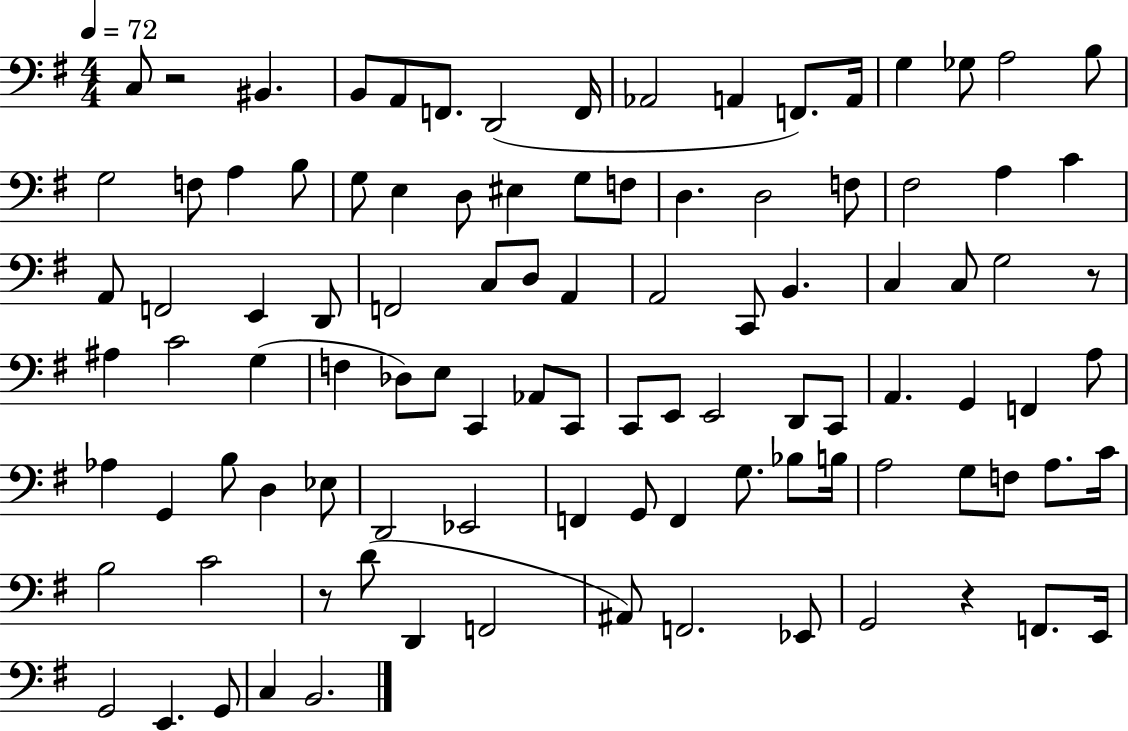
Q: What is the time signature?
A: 4/4